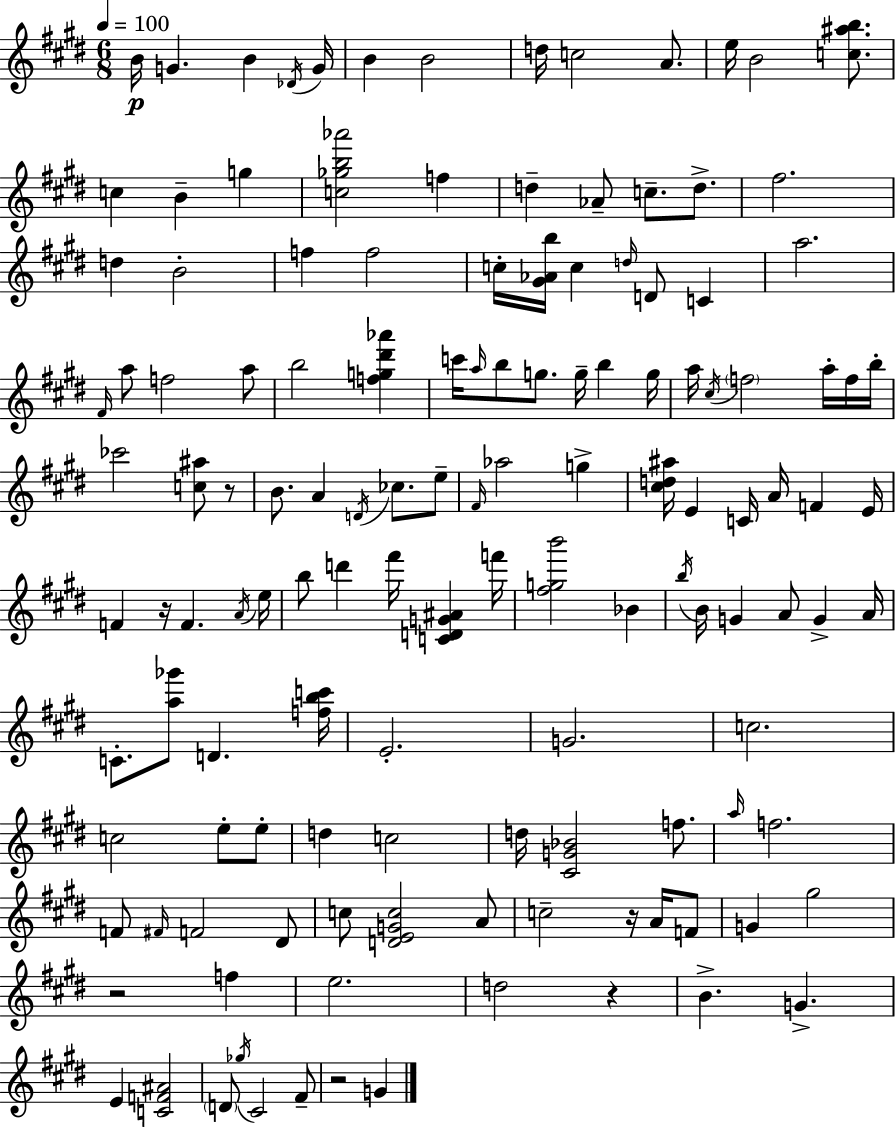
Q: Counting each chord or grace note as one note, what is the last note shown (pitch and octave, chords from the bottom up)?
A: G4